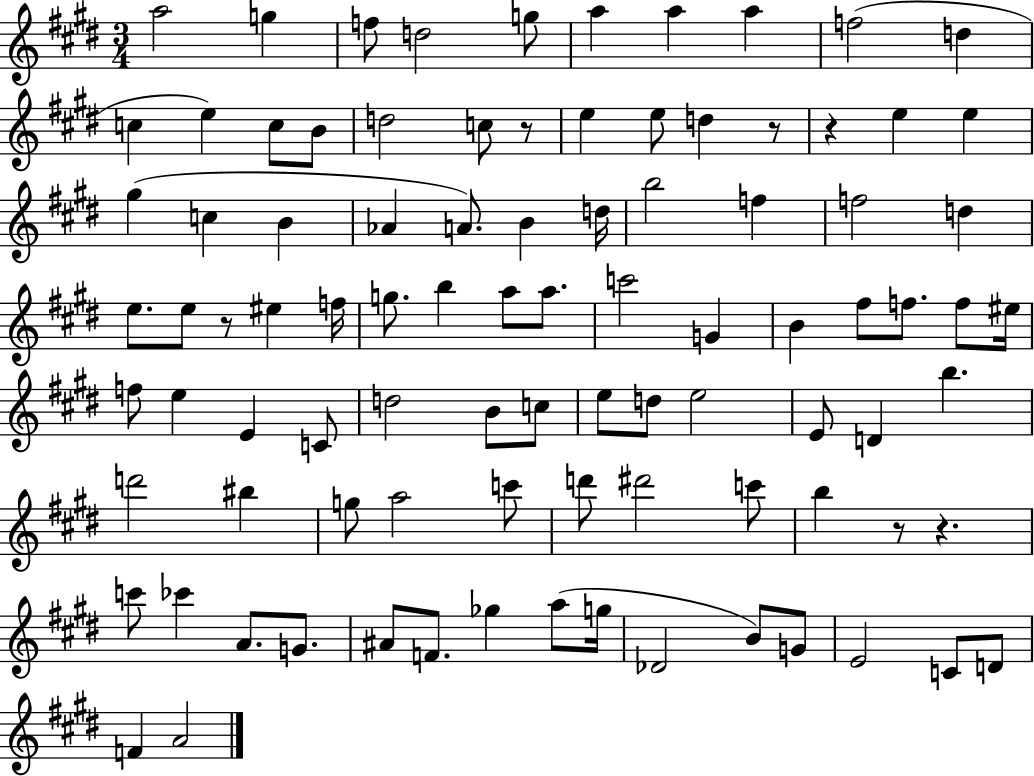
A5/h G5/q F5/e D5/h G5/e A5/q A5/q A5/q F5/h D5/q C5/q E5/q C5/e B4/e D5/h C5/e R/e E5/q E5/e D5/q R/e R/q E5/q E5/q G#5/q C5/q B4/q Ab4/q A4/e. B4/q D5/s B5/h F5/q F5/h D5/q E5/e. E5/e R/e E#5/q F5/s G5/e. B5/q A5/e A5/e. C6/h G4/q B4/q F#5/e F5/e. F5/e E#5/s F5/e E5/q E4/q C4/e D5/h B4/e C5/e E5/e D5/e E5/h E4/e D4/q B5/q. D6/h B#5/q G5/e A5/h C6/e D6/e D#6/h C6/e B5/q R/e R/q. C6/e Cb6/q A4/e. G4/e. A#4/e F4/e. Gb5/q A5/e G5/s Db4/h B4/e G4/e E4/h C4/e D4/e F4/q A4/h